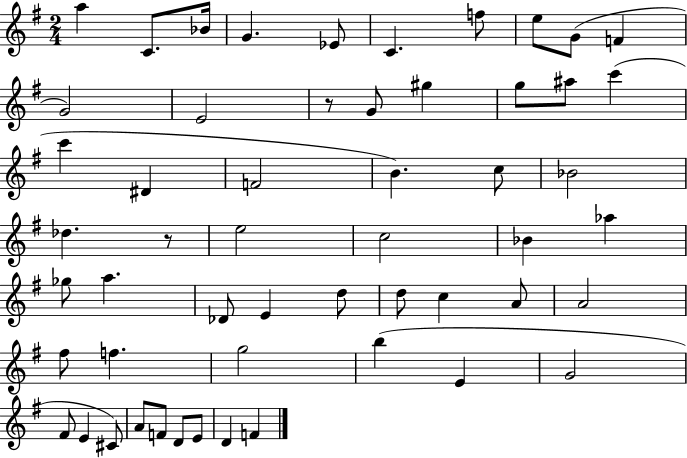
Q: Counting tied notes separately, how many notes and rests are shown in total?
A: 54